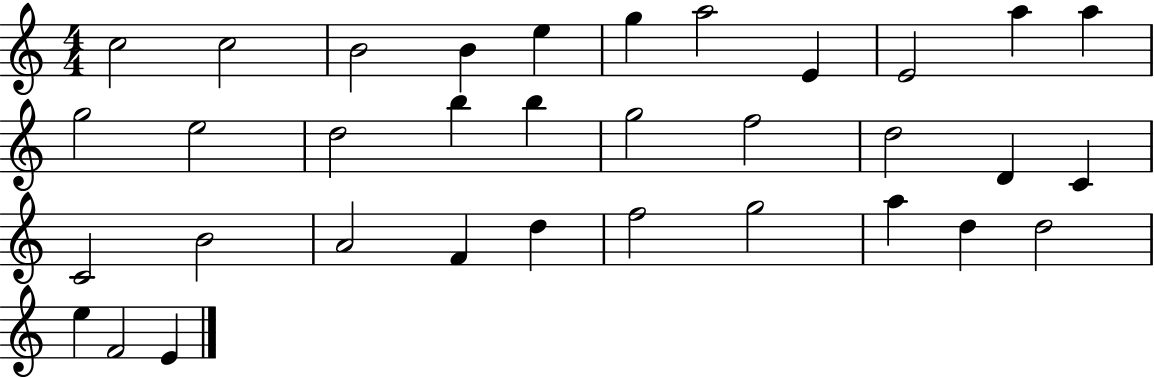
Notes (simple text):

C5/h C5/h B4/h B4/q E5/q G5/q A5/h E4/q E4/h A5/q A5/q G5/h E5/h D5/h B5/q B5/q G5/h F5/h D5/h D4/q C4/q C4/h B4/h A4/h F4/q D5/q F5/h G5/h A5/q D5/q D5/h E5/q F4/h E4/q